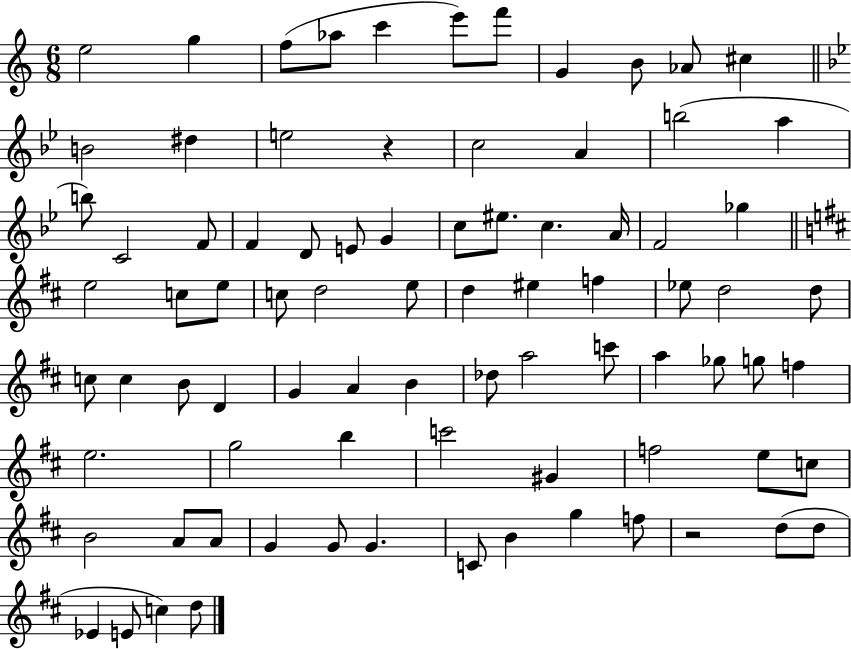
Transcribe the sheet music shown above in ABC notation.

X:1
T:
M:6/8
L:1/8
K:C
e4 g2 | (f _a c'2 e') f' | G2 B _A ^c2 ||
K:Gm
=B4 ^d2 | =e4 z2 | c4 A2 | (=b4 a2 |
=b) C4 F | F2 D =E G2 | c ^e3/2 c3 A/2 | F4 _g2 ||
K:D
e4 =c e | =c d4 e | d2 ^e2 =f2 | _e d4 d |
=c =c2 B D2 | G2 A2 B2 | _d a4 =c' | a2 _g =g =f2 |
e6 | g4 b2 | =c'4 ^G2 | =f4 e =c |
B4 A A | G2 G G3 | =C B2 g2 =f | z4 (d d |
_E2 =E =c2) d |]